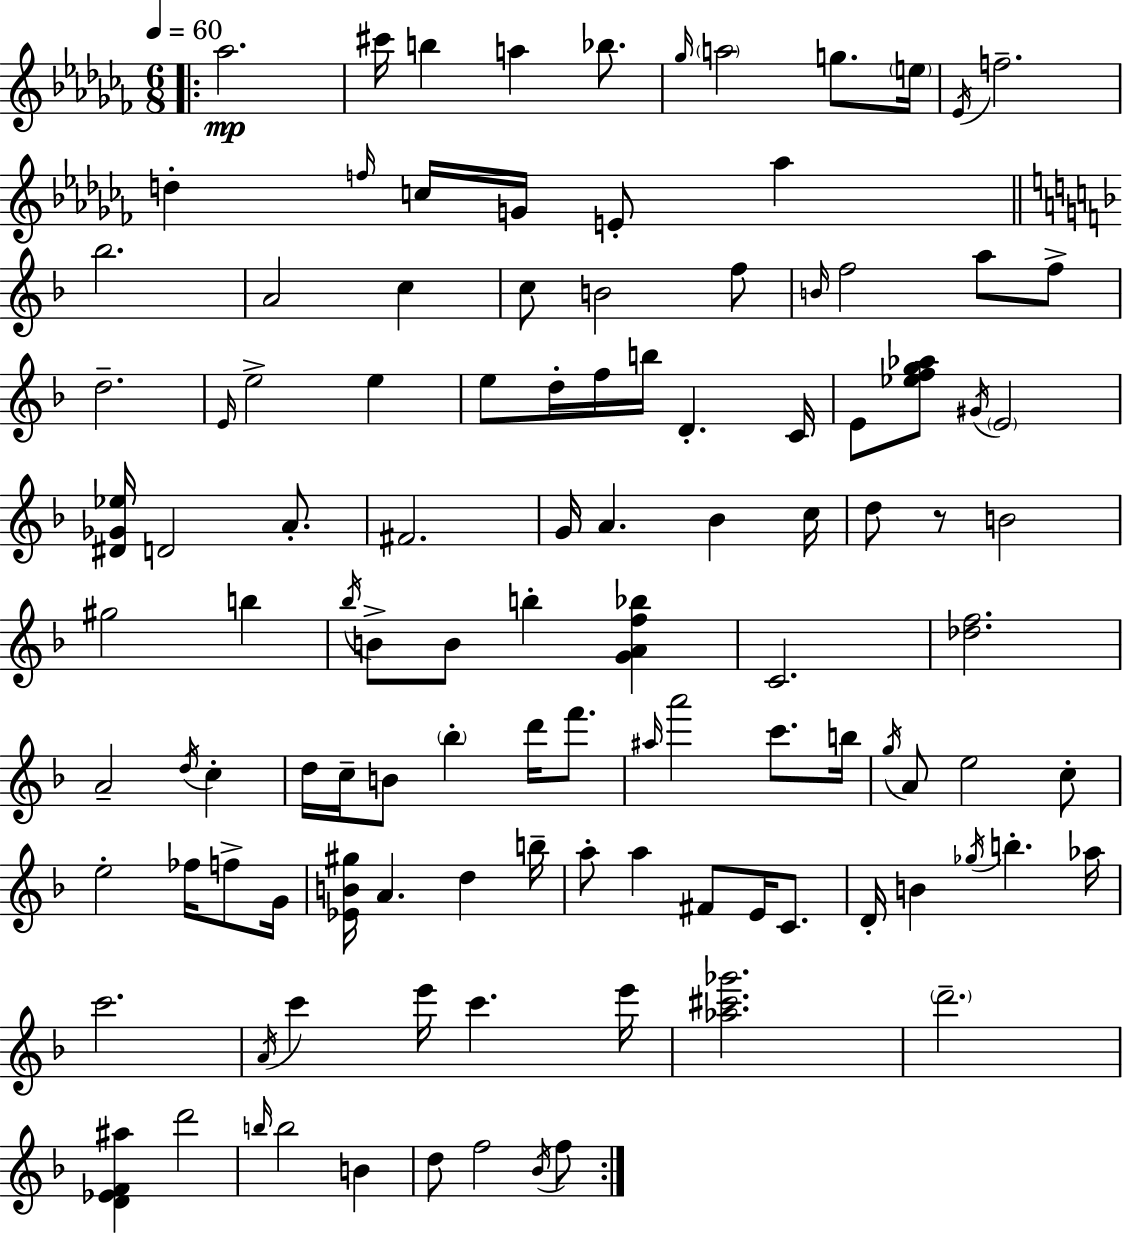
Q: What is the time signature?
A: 6/8